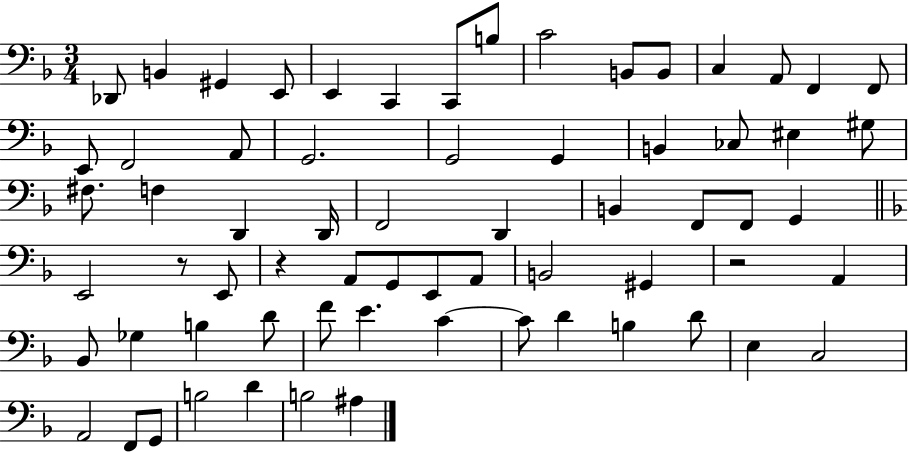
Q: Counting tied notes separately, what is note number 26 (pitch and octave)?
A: F#3